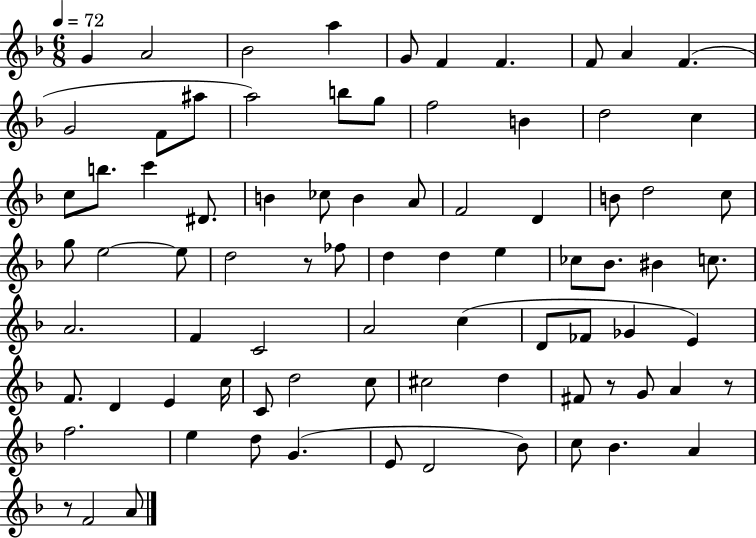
{
  \clef treble
  \numericTimeSignature
  \time 6/8
  \key f \major
  \tempo 4 = 72
  g'4 a'2 | bes'2 a''4 | g'8 f'4 f'4. | f'8 a'4 f'4.( | \break g'2 f'8 ais''8 | a''2) b''8 g''8 | f''2 b'4 | d''2 c''4 | \break c''8 b''8. c'''4 dis'8. | b'4 ces''8 b'4 a'8 | f'2 d'4 | b'8 d''2 c''8 | \break g''8 e''2~ e''8 | d''2 r8 fes''8 | d''4 d''4 e''4 | ces''8 bes'8. bis'4 c''8. | \break a'2. | f'4 c'2 | a'2 c''4( | d'8 fes'8 ges'4 e'4) | \break f'8. d'4 e'4 c''16 | c'8 d''2 c''8 | cis''2 d''4 | fis'8 r8 g'8 a'4 r8 | \break f''2. | e''4 d''8 g'4.( | e'8 d'2 bes'8) | c''8 bes'4. a'4 | \break r8 f'2 a'8 | \bar "|."
}